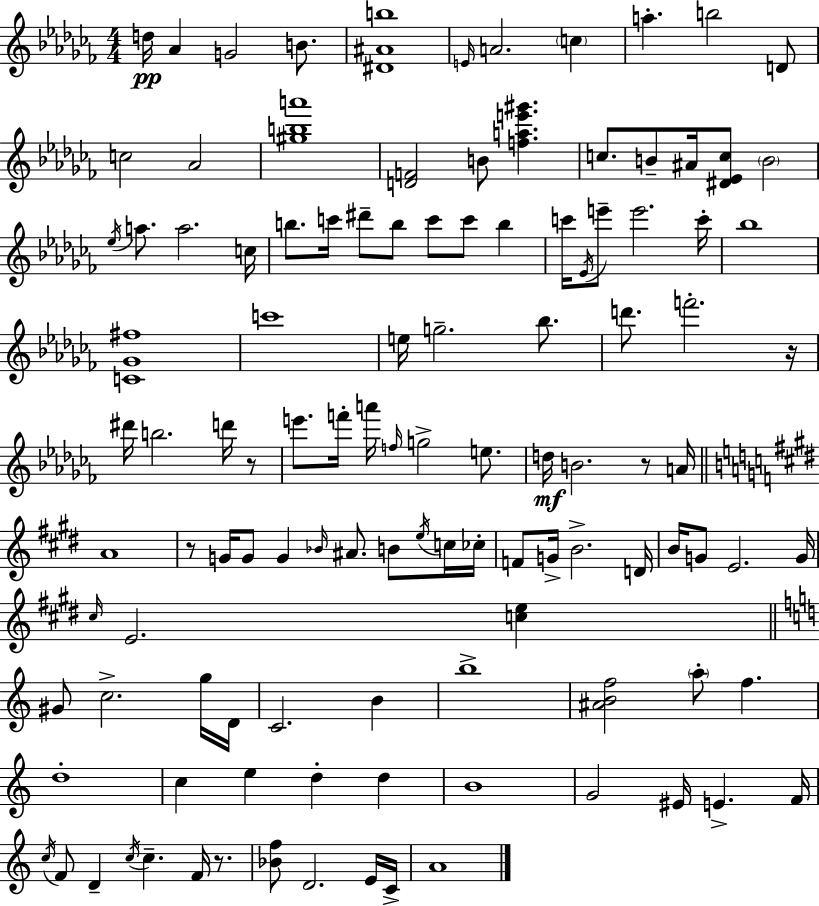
D5/s Ab4/q G4/h B4/e. [D#4,A#4,B5]/w {E4/s} A4/h. C5/q A5/q. B5/h D4/e C5/h Ab4/h [G#5,B5,A6]/w [D4,F4]/h B4/e [F5,A5,E6,G#6]/q. C5/e. B4/e A#4/s [D#4,Eb4,C5]/e B4/h {Eb5/s} A5/e. A5/h. C5/s B5/e. C6/s D#6/e B5/e C6/e C6/e B5/q C6/s {Eb4/s} E6/e E6/h. C6/s Bb5/w [C4,Gb4,F#5]/w C6/w E5/s G5/h. Bb5/e. D6/e. F6/h. R/s D#6/s B5/h. D6/s R/e E6/e. F6/s A6/s {F5/s} G5/h E5/e. D5/s B4/h. R/e A4/s A4/w R/e G4/s G4/e G4/q {Bb4/s} A#4/e. B4/e {E5/s} C5/s Cb5/s F4/e G4/s B4/h. D4/s B4/s G4/e E4/h. G4/s {C#5/s} E4/h. [C5,E5]/q G#4/e C5/h. G5/s D4/s C4/h. B4/q B5/w [A#4,B4,F5]/h A5/e F5/q. D5/w C5/q E5/q D5/q D5/q B4/w G4/h E#4/s E4/q. F4/s {C5/s} F4/e D4/q {C5/s} C5/q. F4/s R/e. [Bb4,F5]/e D4/h. E4/s C4/s A4/w